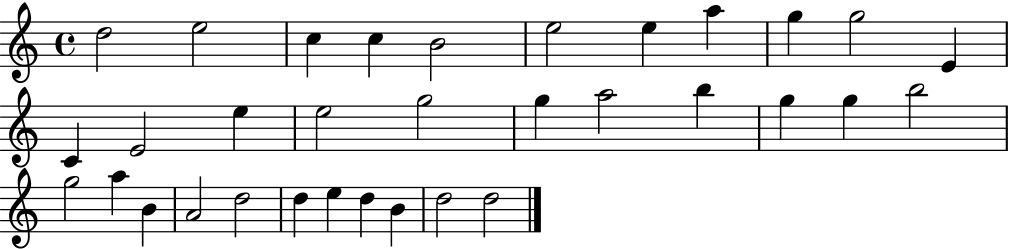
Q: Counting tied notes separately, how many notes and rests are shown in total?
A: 33